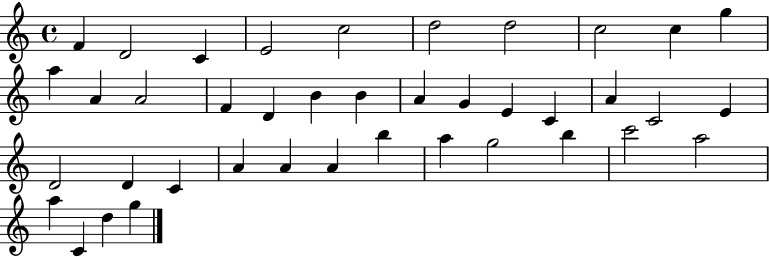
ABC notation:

X:1
T:
M:C
L:1/8
K:C
F2 D4 C2 | E4 c4 | d4 d4 | c4 c2 g2 |
a2 A2 A4 | F2 D2 B2 B2 | A2 G2 E2 C2 | A2 C4 E2 |
D4 D2 C2 | A2 A2 A2 b2 | a2 g4 b2 | c'4 a4 |
a2 C2 d2 g2 |]